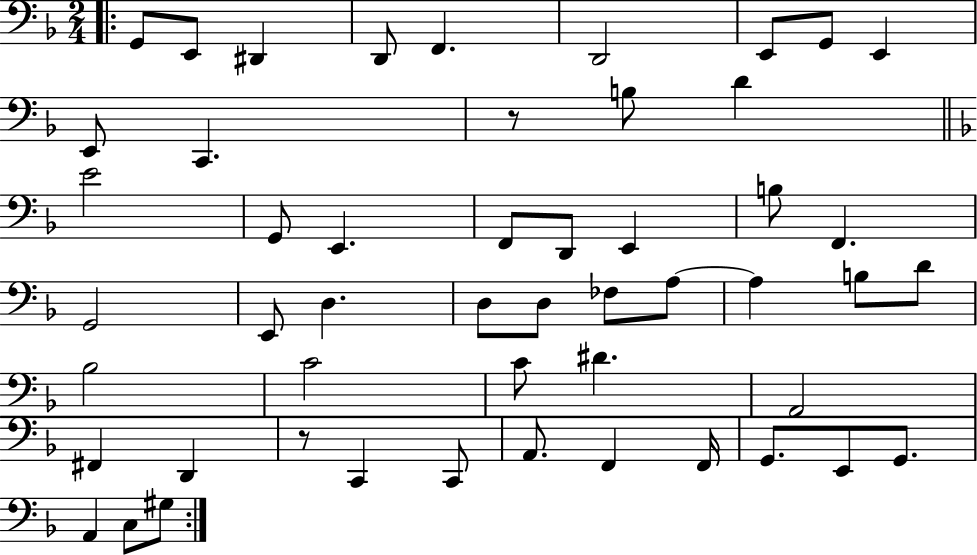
{
  \clef bass
  \numericTimeSignature
  \time 2/4
  \key f \major
  \repeat volta 2 { \bar ".|:" g,8 e,8 dis,4 | d,8 f,4. | d,2 | e,8 g,8 e,4 | \break e,8 c,4. | r8 b8 d'4 | \bar "||" \break \key f \major e'2 | g,8 e,4. | f,8 d,8 e,4 | b8 f,4. | \break g,2 | e,8 d4. | d8 d8 fes8 a8~ | a4 b8 d'8 | \break bes2 | c'2 | c'8 dis'4. | a,2 | \break fis,4 d,4 | r8 c,4 c,8 | a,8. f,4 f,16 | g,8. e,8 g,8. | \break a,4 c8 gis8 | }
}